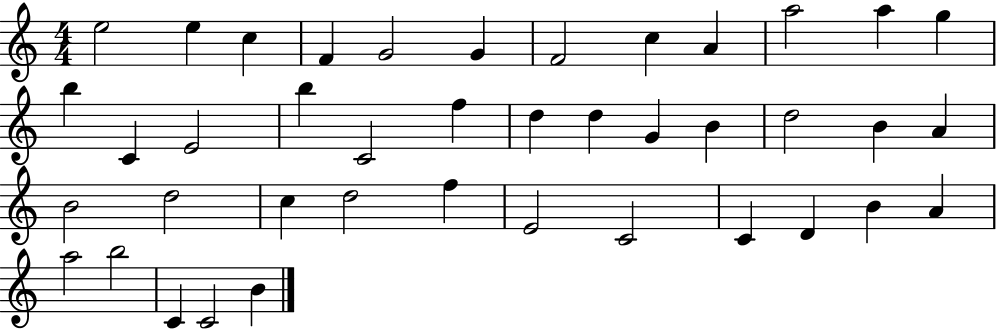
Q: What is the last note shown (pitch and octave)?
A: B4